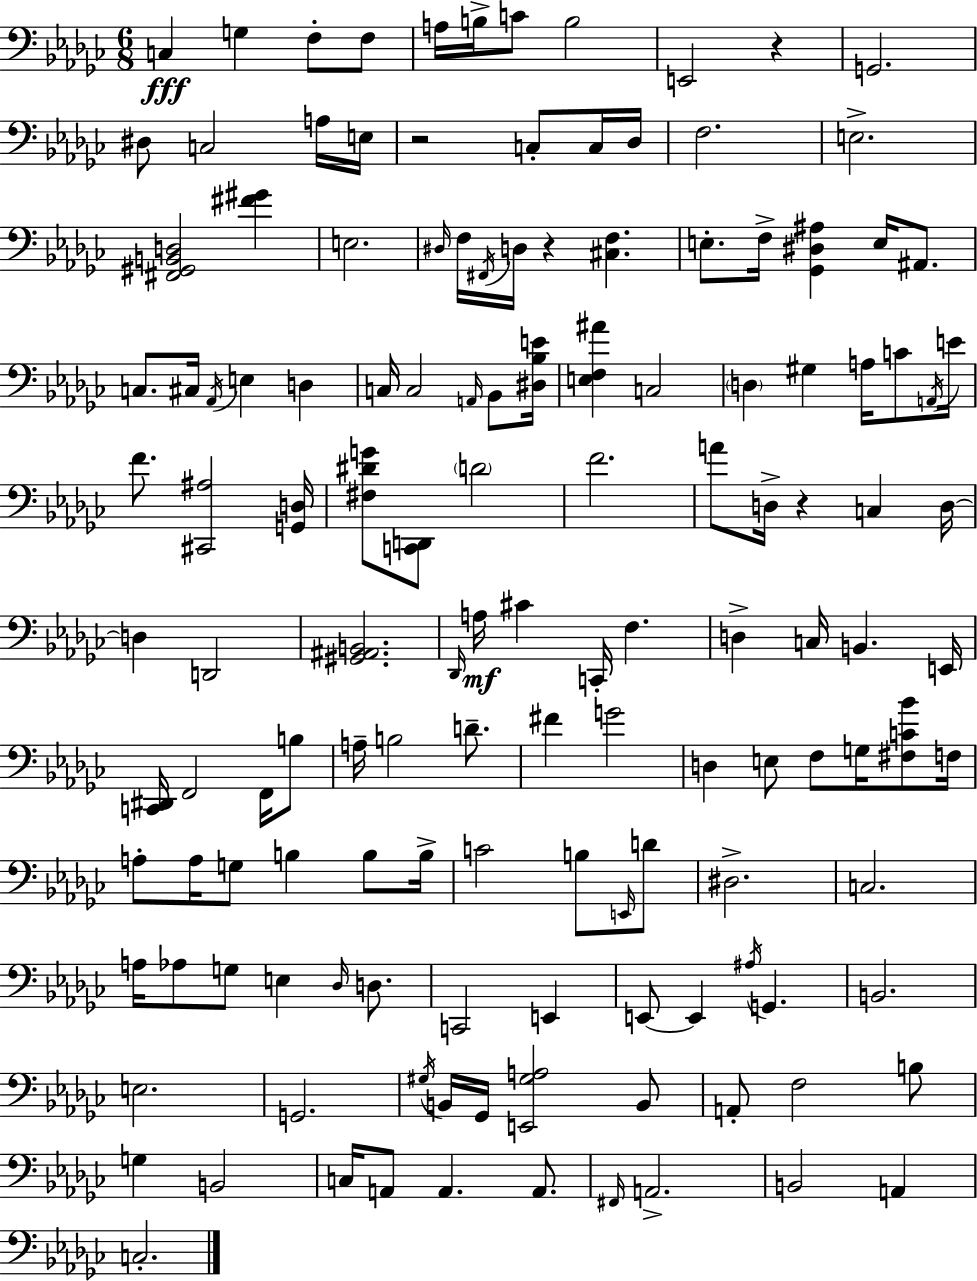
X:1
T:
M:6/8
L:1/8
K:Ebm clef=bass
!fff!=C,2 =G,2 .F, F, | =A,/2 !accent!=B,/2 =C =B,4 | =E,,4 z2 | =G,,6 |
^D, =C,4 =A,/2 =E,/2 | z4 .=C, =C,/2 D,/2 | F,6 | !accent!=E,6 |
[^F,,^G,,=B,,=D,]4 [^F^G]2 | =E,6 | {^D,/2} F,/2 {/^F,,/2} =D,/2 z2 [^C,=F,]3 | .=E,3/2 !accent!F,/2 [G,,^D,^A,]2 =E,/2 ^A,,3/2 |
=C,3/2 ^C,/2 {/A,,/2} =E,2 =D,2 | =C,/2 =C,4 {=A,,/2} B,, [^D,B,=E]/2 | [=E,F,^A]2 =C,4 | =D,2 ^G,2 =A,/2 =C {/=A,,/2} =E/2 |
F3/2 [^C,,^A,]4 [=G,,=D,]/2 | [^F,^D=G] [=C,,=D,,] =D4 | F6 | =A !accent!=D,/2 z2 =C,2 =D,/2- |
=D,2 =D,,4 | [^G,,^A,,=B,,]6 | {D,,/2} !mf!=A,/2 ^C2 .=C,,/2 F,3 | !accent!=D,2 =C,/2 =B,,3 =E,,/2 |
[=C,,^D,,]/2 F,,4 F,,/2 =B, | !tenuto!=A,/2 =B,4 !tenuto!=D3/2 | ^F2 =G4 | =D,2 =E, F, =G,/2 [^F,=CB] =F,/2 |
.=A, =A,/2 =G, =B,2 =B, !accent!=B,/2 | =C4 =B, {=E,,/2} =D | !accent!^D,6 | =C,6 |
=A,/2 _A, =G, =E,2 {D,/2} =D,3/2 | =C,,4 =E,,2 | =E,,- =E,,2 {/^A,/2} =G,,3 | =B,,6 |
=E,6 | =G,,6 | {/^G,/2} =B,,/2 _G,,/2 [=E,,^G,=A,]4 =B,, | .=A,, F,4 =B, |
=G,2 =B,,4 | =C,/2 =A,, =A,,3 =A,,3/2 | {^F,,/2} !accent!=A,,6 | =B,,4 =A,,2 |
.=C,6 |]